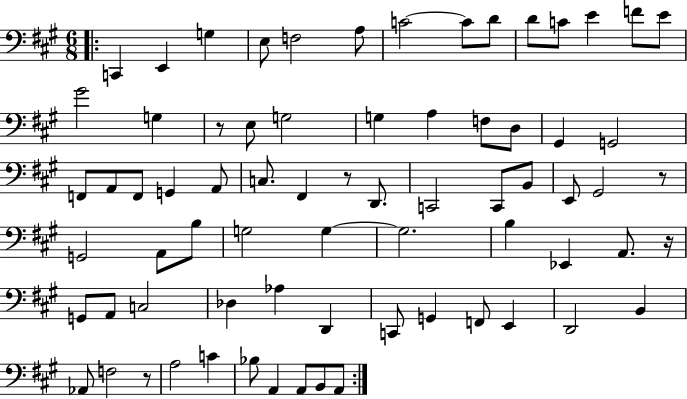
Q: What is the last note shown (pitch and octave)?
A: A2